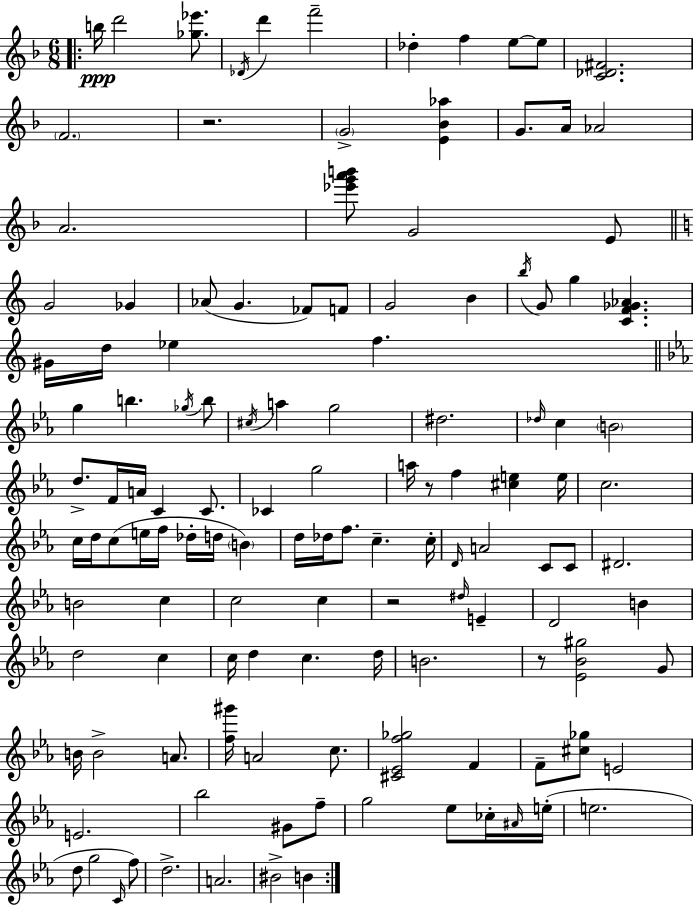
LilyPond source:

{
  \clef treble
  \numericTimeSignature
  \time 6/8
  \key d \minor
  \repeat volta 2 { \bar ".|:" b''16\ppp d'''2 <ges'' ees'''>8. | \acciaccatura { des'16 } d'''4 f'''2-- | des''4-. f''4 e''8~ e''8 | <c' des' fis'>2. | \break \parenthesize f'2. | r2. | \parenthesize g'2-> <e' bes' aes''>4 | g'8. a'16 aes'2 | \break a'2. | <ees''' g''' a''' b'''>8 g'2 e'8 | \bar "||" \break \key a \minor g'2 ges'4 | aes'8( g'4. fes'8) f'8 | g'2 b'4 | \acciaccatura { b''16 } g'8 g''4 <c' f' ges' aes'>4. | \break gis'16 d''16 ees''4 f''4. | \bar "||" \break \key c \minor g''4 b''4. \acciaccatura { ges''16 } b''8 | \acciaccatura { cis''16 } a''4 g''2 | dis''2. | \grace { des''16 } c''4 \parenthesize b'2 | \break d''8.-> f'16 a'16 c'4 c'8. | ces'4 g''2 | a''16 r8 f''4 <cis'' e''>4 e''16 | c''2. | \break c''16 d''16 c''8( e''16 f''16 des''16-. d''16 \parenthesize b'4) | d''16 des''16 f''8. c''4.-- c''16-. | \grace { d'16 } a'2 c'8 c'8 | dis'2. | \break b'2 c''4 | c''2 c''4 | r2 \grace { dis''16 } e'4-- | d'2 b'4 | \break d''2 c''4 | c''16 d''4 c''4. d''16 | b'2. | r8 <ees' bes' gis''>2 g'8 | \break b'16 b'2-> a'8. | <f'' gis'''>16 a'2 c''8. | <cis' ees' f'' ges''>2 f'4 | f'8-- <cis'' ges''>8 e'2 | \break e'2. | bes''2 gis'8 f''8-- | g''2 ees''8 ces''16-. \grace { ais'16 } e''16-.( | e''2. | \break d''8 g''2 \grace { c'16 }) f''8 | d''2.-> | a'2. | bis'2-> b'4 | \break }
}